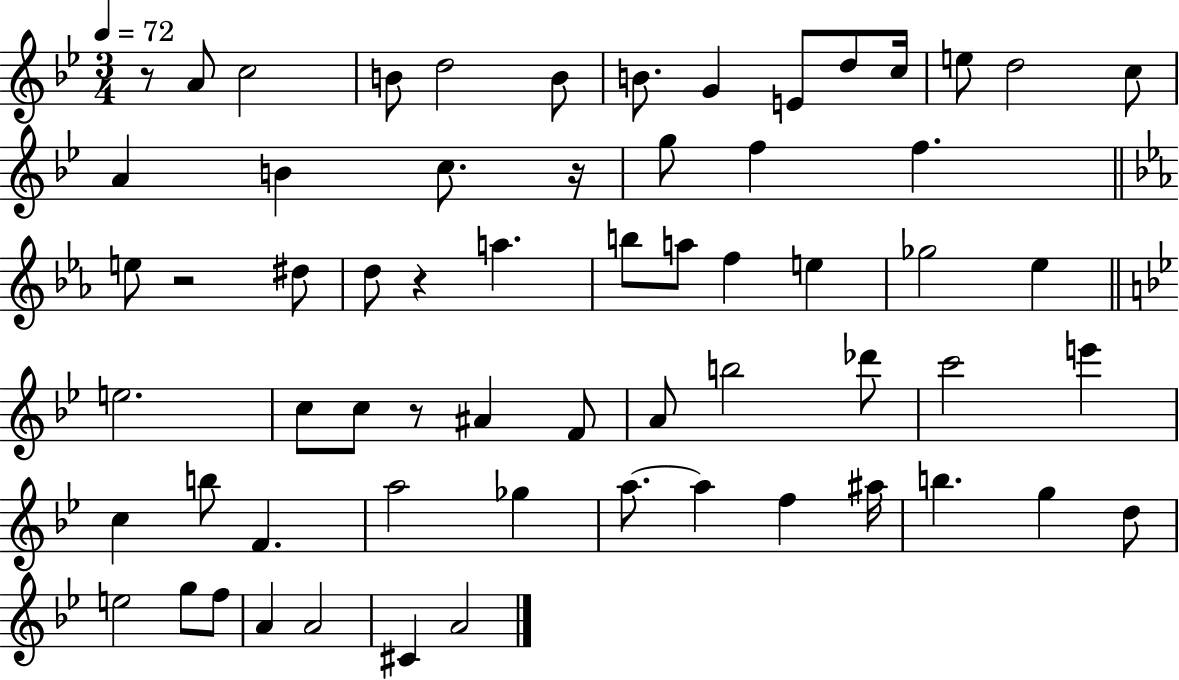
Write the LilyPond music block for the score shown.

{
  \clef treble
  \numericTimeSignature
  \time 3/4
  \key bes \major
  \tempo 4 = 72
  r8 a'8 c''2 | b'8 d''2 b'8 | b'8. g'4 e'8 d''8 c''16 | e''8 d''2 c''8 | \break a'4 b'4 c''8. r16 | g''8 f''4 f''4. | \bar "||" \break \key ees \major e''8 r2 dis''8 | d''8 r4 a''4. | b''8 a''8 f''4 e''4 | ges''2 ees''4 | \break \bar "||" \break \key bes \major e''2. | c''8 c''8 r8 ais'4 f'8 | a'8 b''2 des'''8 | c'''2 e'''4 | \break c''4 b''8 f'4. | a''2 ges''4 | a''8.~ a''4 f''4 ais''16 | b''4. g''4 d''8 | \break e''2 g''8 f''8 | a'4 a'2 | cis'4 a'2 | \bar "|."
}